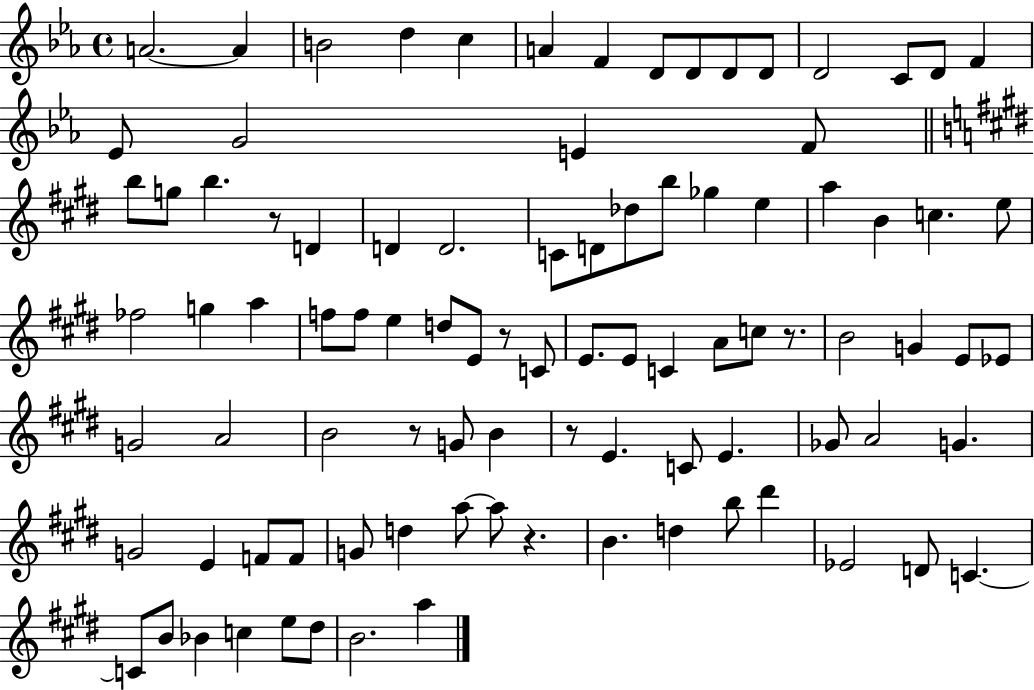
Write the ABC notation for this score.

X:1
T:
M:C
L:1/8
K:Eb
=A6- =A2 | =B4 d2 c2 | =A2 F2 D D D D | D4 C D F2 |
E G4 =E2 F ||
K:E
b =g b3 z =D2 | =D2 =D6 | =C =D _d b _g2 e2 | a2 B2 =c3 e |
_f4 =g2 a2 | =f =f e2 =d E z =C | E3/2 E =C2 A =c z3/2 | B4 =G2 E _E |
=G4 A4 | B4 z =G B2 | z E3 =C E3 | _G A4 =G3 |
=G4 E2 =F =F | =G =d2 a- a z3 | B3 =d2 b ^d'2 | _E4 =D =C3- |
=C B _B2 =c2 e d | B6 a2 |]